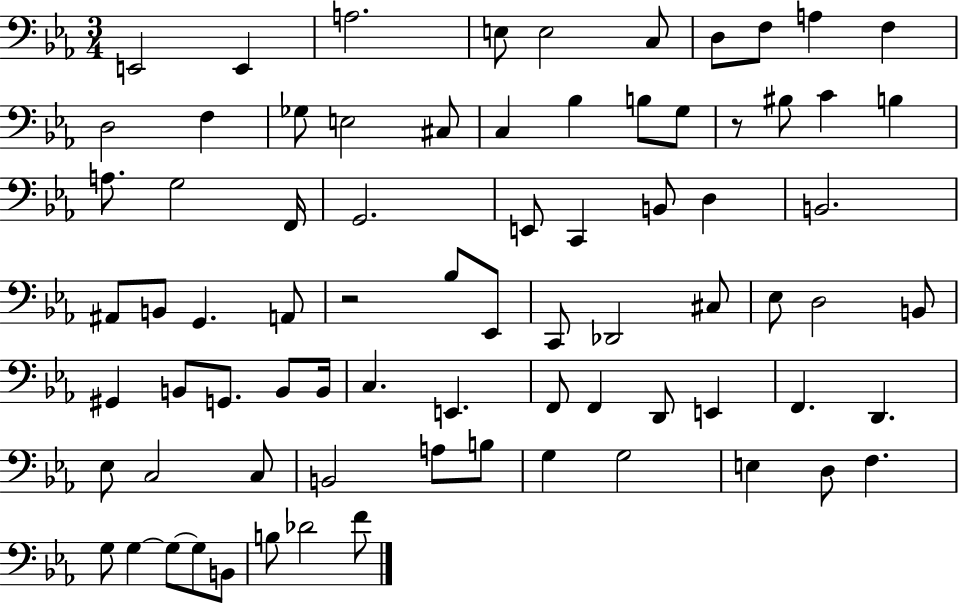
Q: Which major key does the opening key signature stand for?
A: Eb major